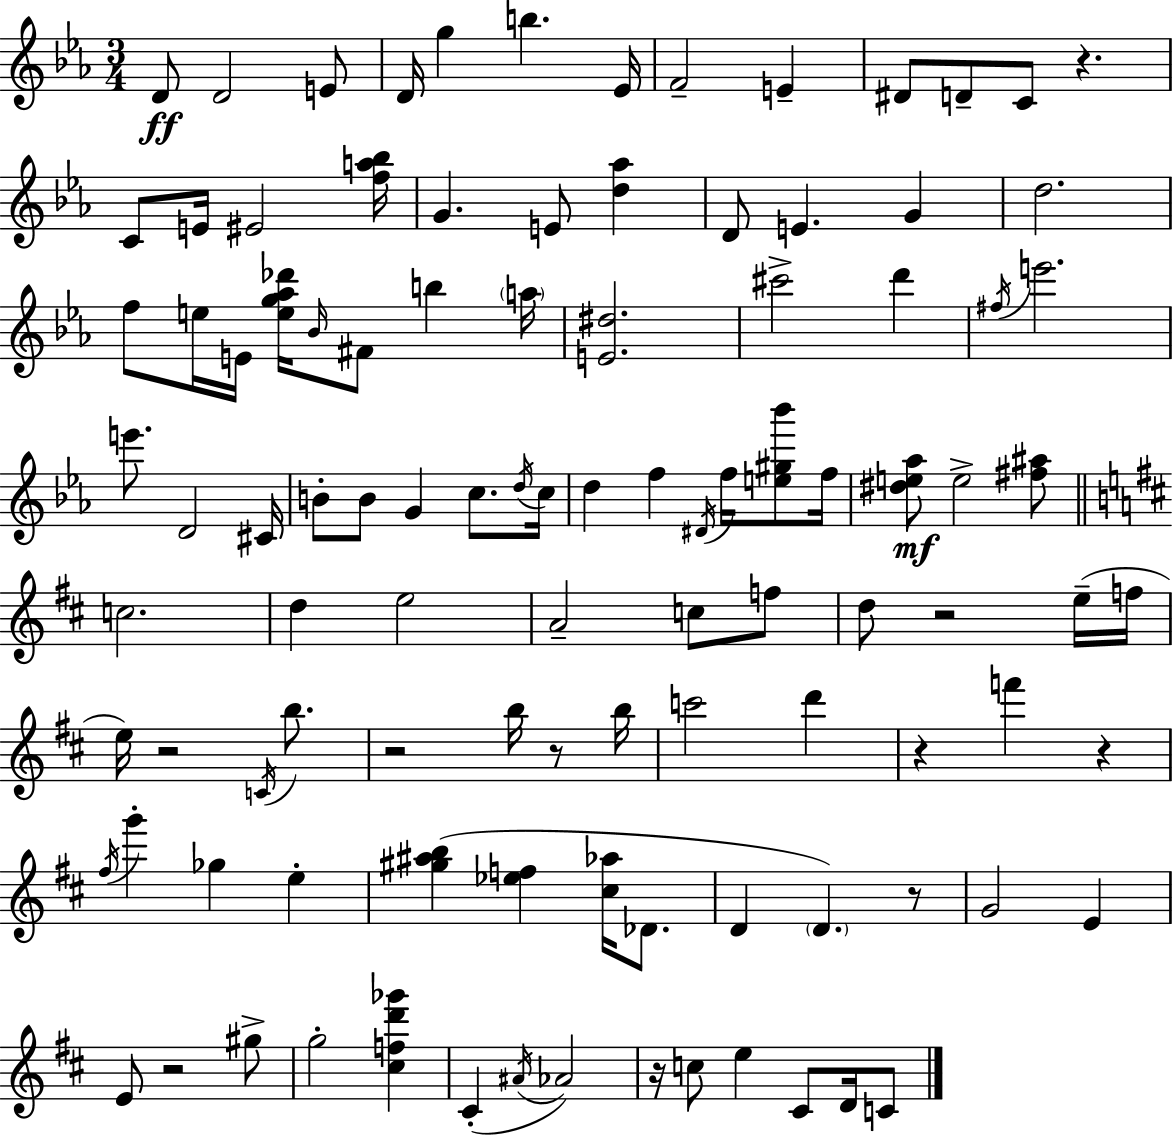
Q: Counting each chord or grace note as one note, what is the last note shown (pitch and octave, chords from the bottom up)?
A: C4